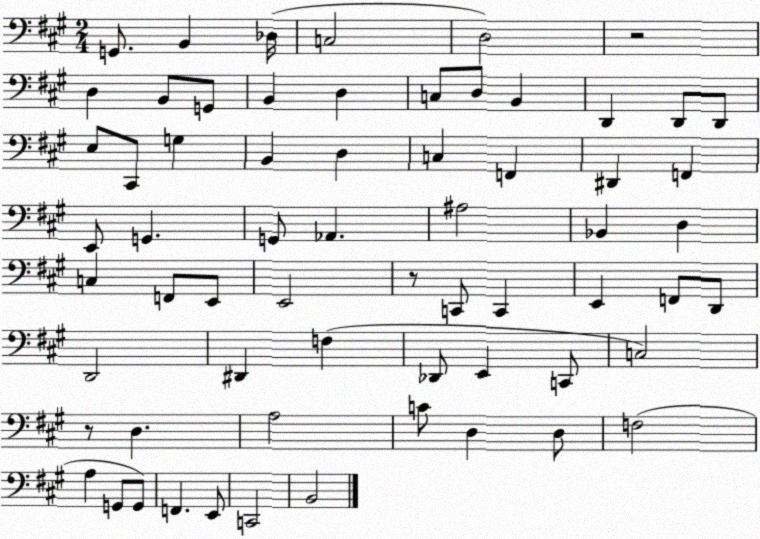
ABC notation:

X:1
T:
M:2/4
L:1/8
K:A clef=bass
=G,,3/2 B,,2 (_D,/2 | =C,4 | D,4) | z4 |
D,2 B,, =G,, | B,,2 D,2 | =C, D, B,,2 | D,,2 D,, D,, |
E, C,, =G,2 | B,,2 D,2 | =C,2 =F,,2 | ^D,,2 =F,,2 |
E,, =G,,3 | =G,, _A,,3 | ^A,4 | _B,,2 D,2 |
=C,2 =F,, E,, | E,,4 | z =C,, =C,,2 | E,,2 =F,, D,, |
D,,4 | ^D,,2 (=F,2 | _D,, E,,2 =C,, | =C,4) |
z D,3 | A,4 | =C D,2 D, | (=F,4 |
A,2 =G,, =G,,) | =F,,3 E,, | =C,,4 | B,,4 |]